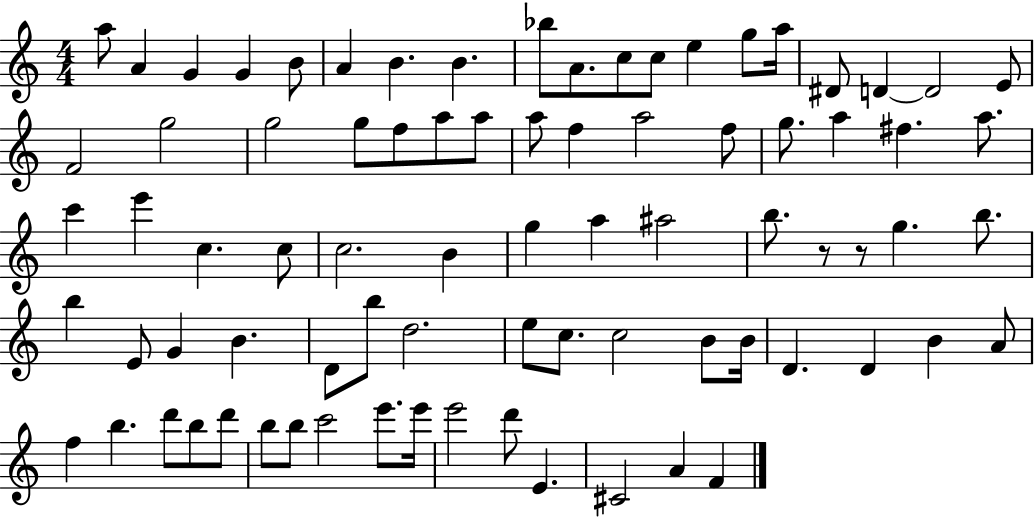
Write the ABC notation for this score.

X:1
T:
M:4/4
L:1/8
K:C
a A2 G2 G2 B | A2 B3 B3 | _b A3/2 c c e2 g a/2 | ^D =D2- =D4 E |
F4 g4 | g4 g f a a | a f2 a4 f | g3/2 a2 ^f3 a3/2 |
c'2 e'2 c3 c | c6 B2 | g2 a2 ^a4 | b3/2 z z g3 b3/2 |
b2 E G2 B3 | D b d6 | e c3/2 c4 B B/2 | D3 D2 B2 A |
f2 b3 d' b d' | b b c'4 e'3/2 e'/2 | e'4 d' E3 | ^C4 A2 F2 |]